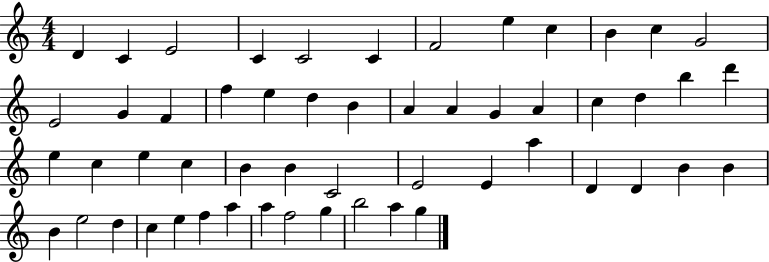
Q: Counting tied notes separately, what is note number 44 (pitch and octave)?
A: D5